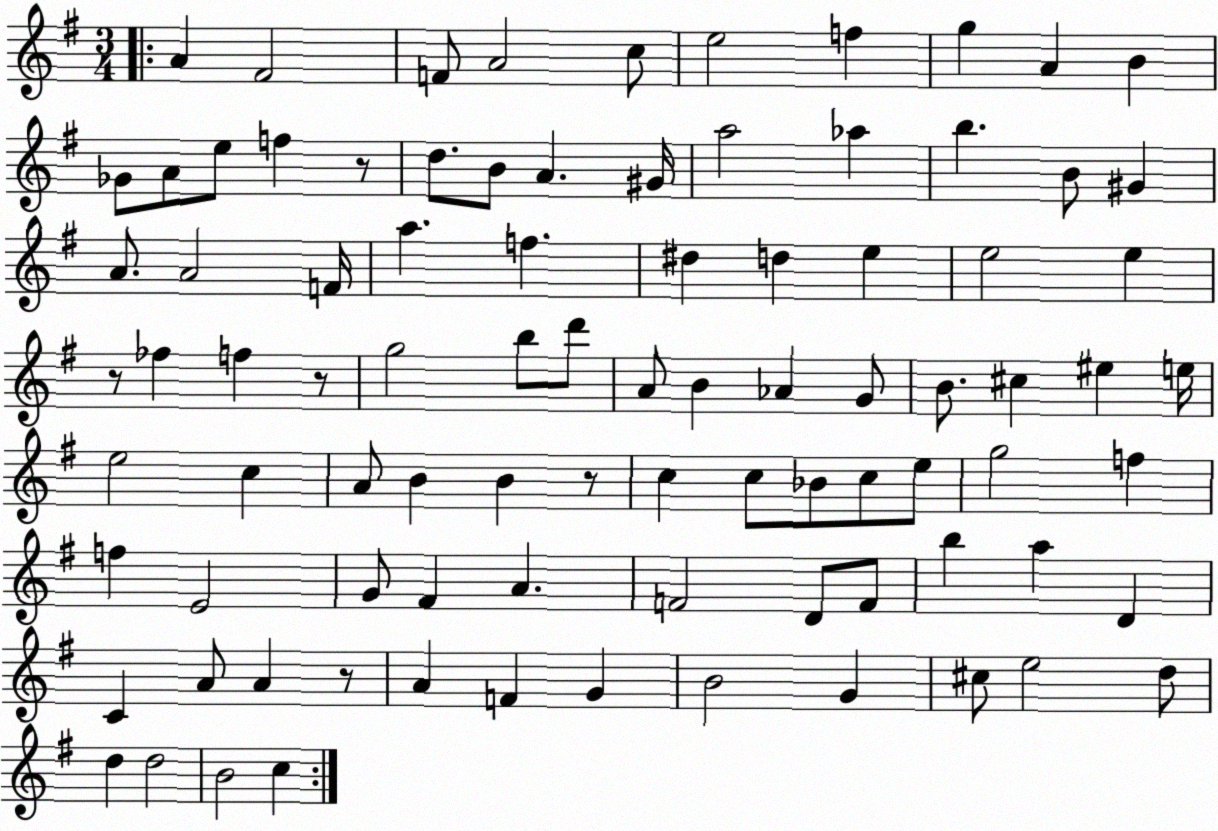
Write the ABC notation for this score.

X:1
T:
M:3/4
L:1/8
K:G
|: A2 F4 | =F A4 c | e4 =f2 | g2 A2 B2 |
_G A e =f2 z | d3/2 B A3 ^G/2 | a4 _a2 | b3 B ^G2 |
A3/2 A4 =F/2 | a3 =f3 | ^d2 =d2 e2 | e4 e2 |
z _f2 =f2 z | g4 b d' | A B2 _A2 G | B3/2 ^c2 ^e2 =e/2 |
e4 c2 | A B2 B2 z | c2 c _B c e | g4 =f2 |
=f2 E4 | G F2 A3 | =F4 D =F | b2 a2 D2 |
C2 A A2 z | A2 =F2 G2 | B4 G2 | ^c e4 d |
d2 d4 | B4 c2 :|